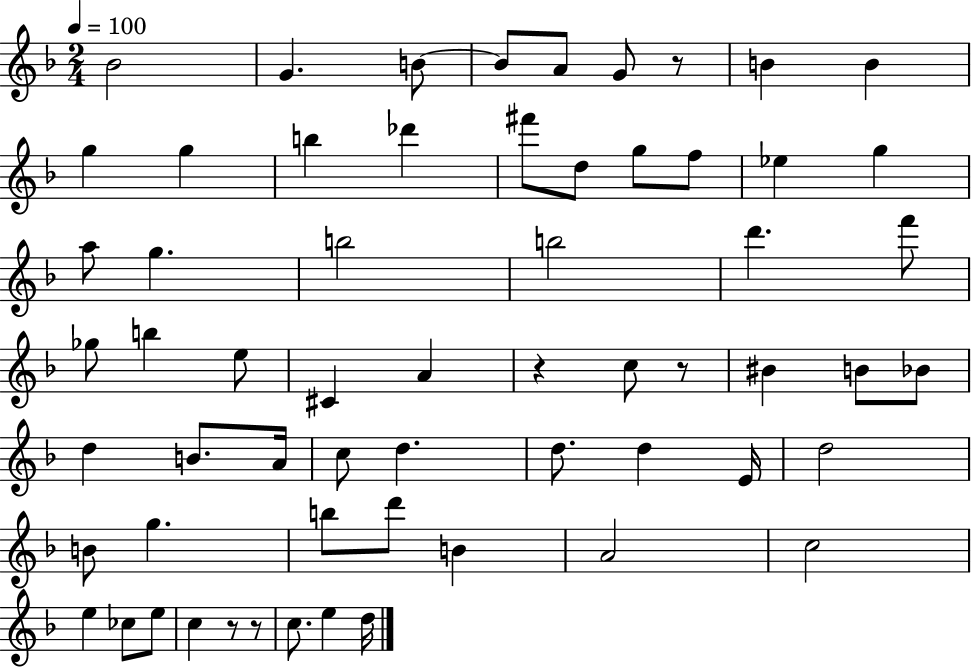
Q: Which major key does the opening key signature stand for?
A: F major